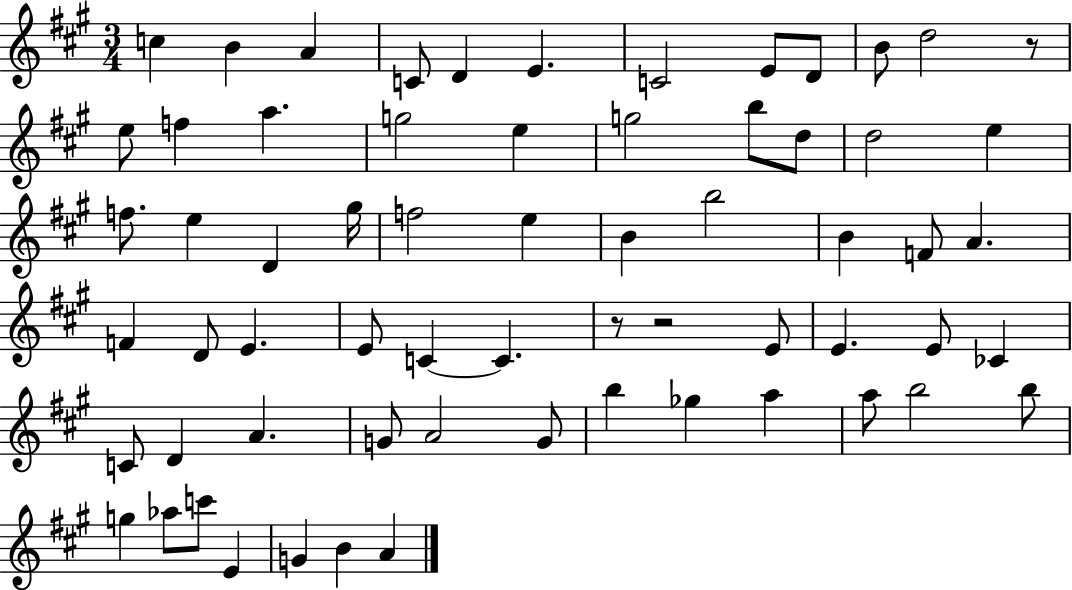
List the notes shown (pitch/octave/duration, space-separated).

C5/q B4/q A4/q C4/e D4/q E4/q. C4/h E4/e D4/e B4/e D5/h R/e E5/e F5/q A5/q. G5/h E5/q G5/h B5/e D5/e D5/h E5/q F5/e. E5/q D4/q G#5/s F5/h E5/q B4/q B5/h B4/q F4/e A4/q. F4/q D4/e E4/q. E4/e C4/q C4/q. R/e R/h E4/e E4/q. E4/e Cb4/q C4/e D4/q A4/q. G4/e A4/h G4/e B5/q Gb5/q A5/q A5/e B5/h B5/e G5/q Ab5/e C6/e E4/q G4/q B4/q A4/q